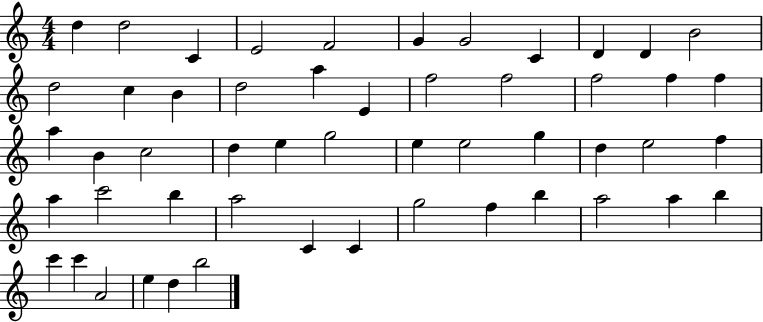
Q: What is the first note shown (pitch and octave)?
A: D5